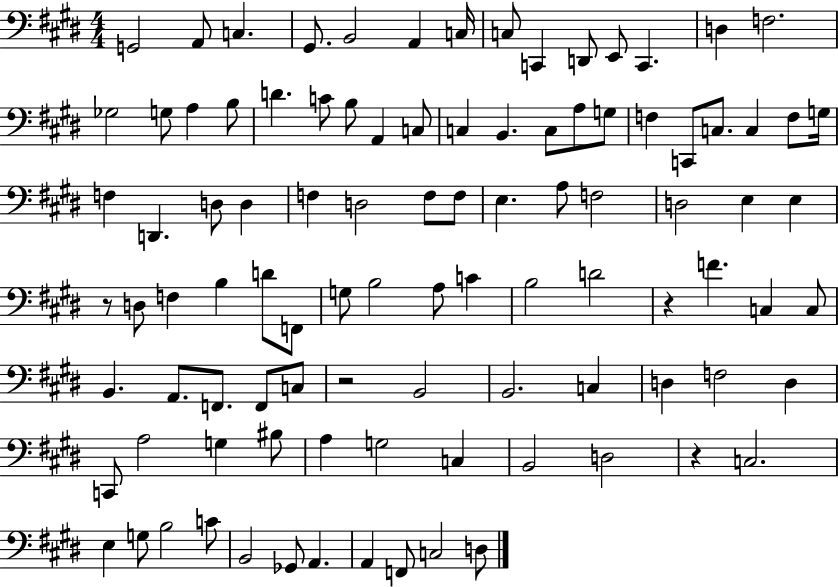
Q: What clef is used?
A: bass